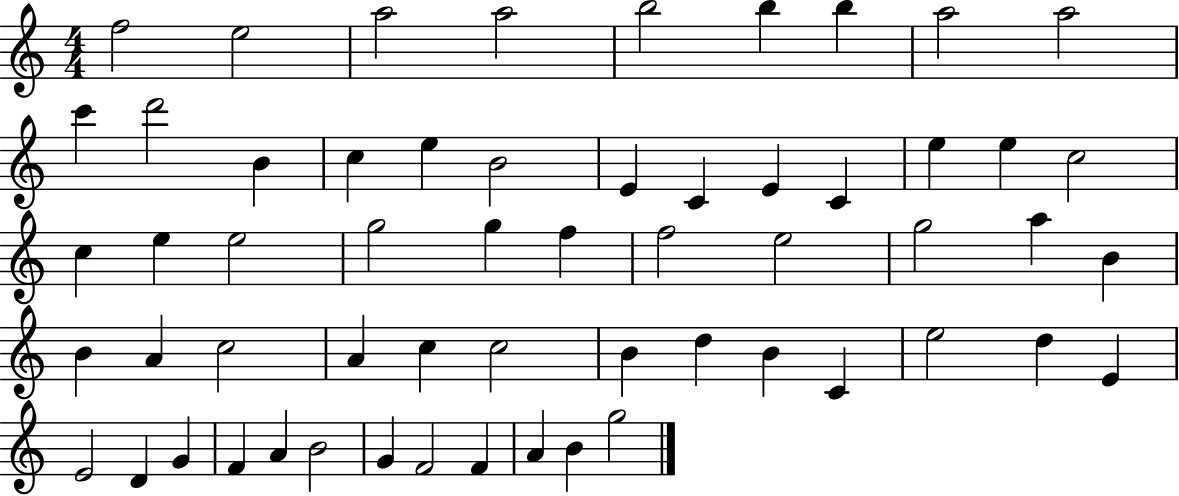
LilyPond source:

{
  \clef treble
  \numericTimeSignature
  \time 4/4
  \key c \major
  f''2 e''2 | a''2 a''2 | b''2 b''4 b''4 | a''2 a''2 | \break c'''4 d'''2 b'4 | c''4 e''4 b'2 | e'4 c'4 e'4 c'4 | e''4 e''4 c''2 | \break c''4 e''4 e''2 | g''2 g''4 f''4 | f''2 e''2 | g''2 a''4 b'4 | \break b'4 a'4 c''2 | a'4 c''4 c''2 | b'4 d''4 b'4 c'4 | e''2 d''4 e'4 | \break e'2 d'4 g'4 | f'4 a'4 b'2 | g'4 f'2 f'4 | a'4 b'4 g''2 | \break \bar "|."
}